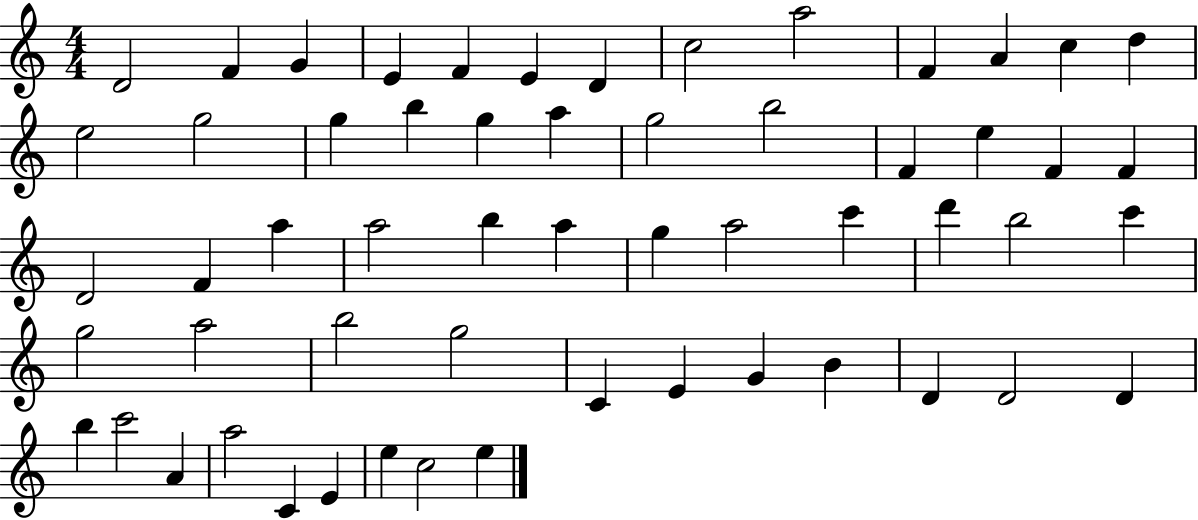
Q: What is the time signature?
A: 4/4